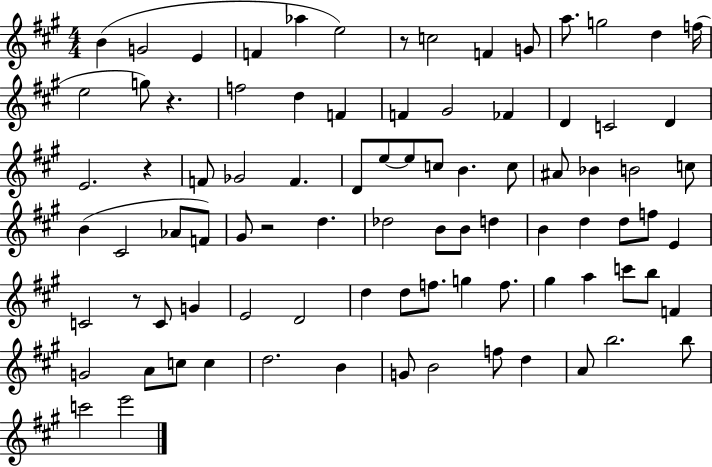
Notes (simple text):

B4/q G4/h E4/q F4/q Ab5/q E5/h R/e C5/h F4/q G4/e A5/e. G5/h D5/q F5/s E5/h G5/e R/q. F5/h D5/q F4/q F4/q G#4/h Fb4/q D4/q C4/h D4/q E4/h. R/q F4/e Gb4/h F4/q. D4/e E5/e E5/e C5/e B4/q. C5/e A#4/e Bb4/q B4/h C5/e B4/q C#4/h Ab4/e F4/e G#4/e R/h D5/q. Db5/h B4/e B4/e D5/q B4/q D5/q D5/e F5/e E4/q C4/h R/e C4/e G4/q E4/h D4/h D5/q D5/e F5/e. G5/q F5/e. G#5/q A5/q C6/e B5/e F4/q G4/h A4/e C5/e C5/q D5/h. B4/q G4/e B4/h F5/e D5/q A4/e B5/h. B5/e C6/h E6/h